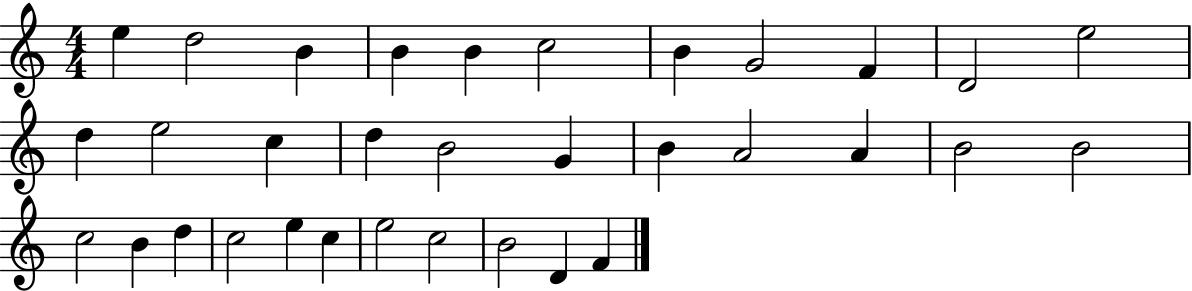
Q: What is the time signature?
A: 4/4